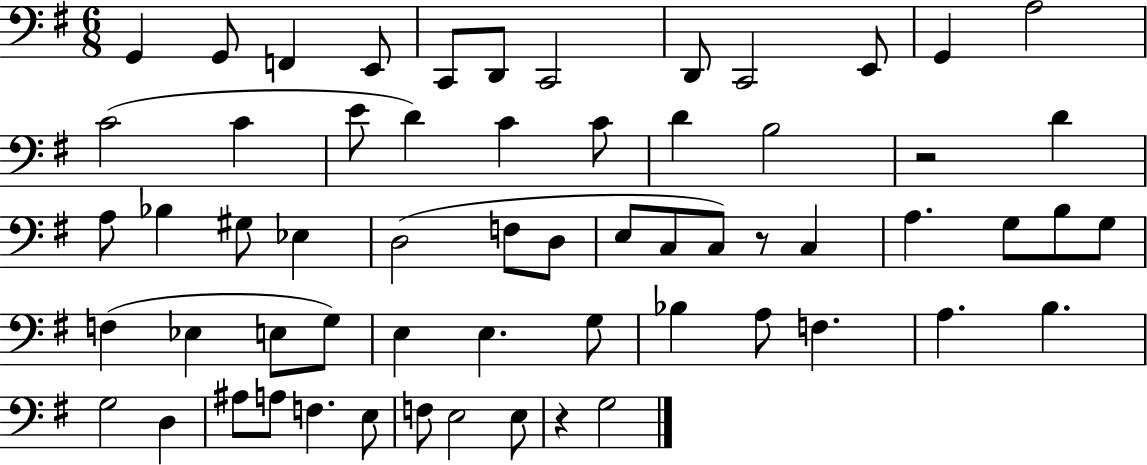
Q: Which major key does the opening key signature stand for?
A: G major